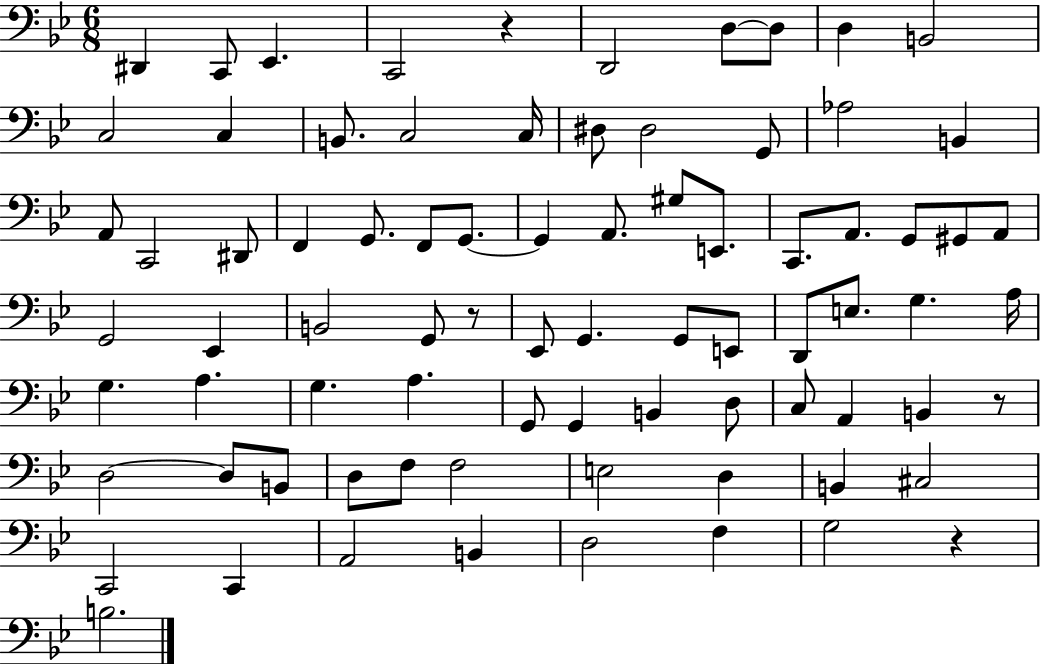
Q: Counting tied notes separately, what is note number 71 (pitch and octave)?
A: A2